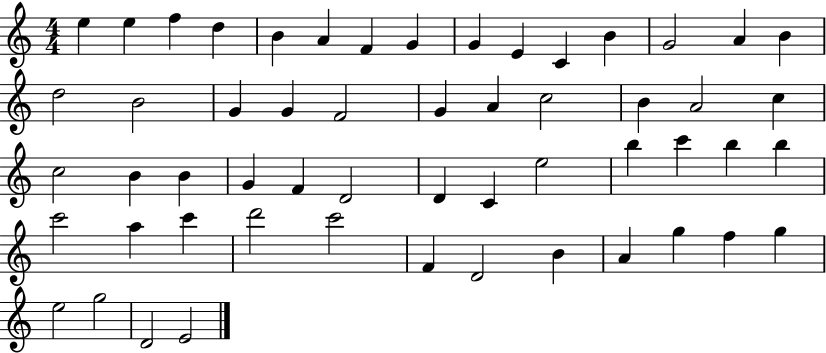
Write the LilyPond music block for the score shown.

{
  \clef treble
  \numericTimeSignature
  \time 4/4
  \key c \major
  e''4 e''4 f''4 d''4 | b'4 a'4 f'4 g'4 | g'4 e'4 c'4 b'4 | g'2 a'4 b'4 | \break d''2 b'2 | g'4 g'4 f'2 | g'4 a'4 c''2 | b'4 a'2 c''4 | \break c''2 b'4 b'4 | g'4 f'4 d'2 | d'4 c'4 e''2 | b''4 c'''4 b''4 b''4 | \break c'''2 a''4 c'''4 | d'''2 c'''2 | f'4 d'2 b'4 | a'4 g''4 f''4 g''4 | \break e''2 g''2 | d'2 e'2 | \bar "|."
}